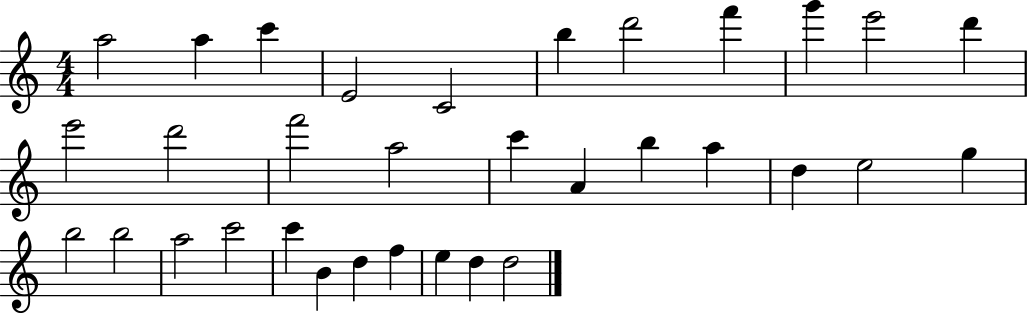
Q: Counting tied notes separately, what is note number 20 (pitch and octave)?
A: D5